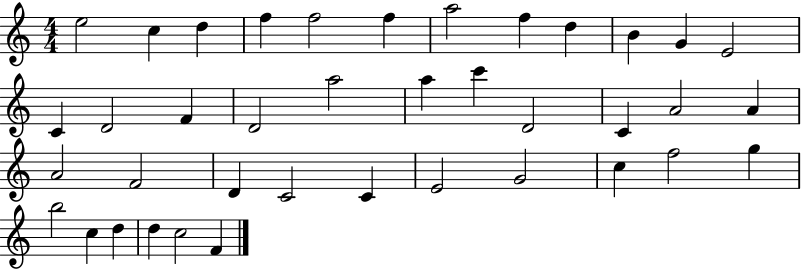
E5/h C5/q D5/q F5/q F5/h F5/q A5/h F5/q D5/q B4/q G4/q E4/h C4/q D4/h F4/q D4/h A5/h A5/q C6/q D4/h C4/q A4/h A4/q A4/h F4/h D4/q C4/h C4/q E4/h G4/h C5/q F5/h G5/q B5/h C5/q D5/q D5/q C5/h F4/q